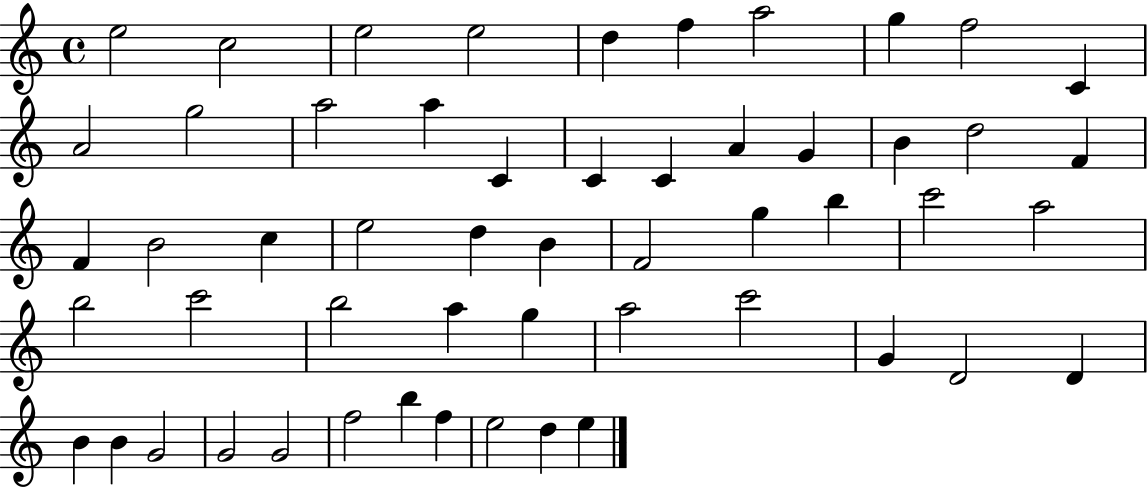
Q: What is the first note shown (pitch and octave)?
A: E5